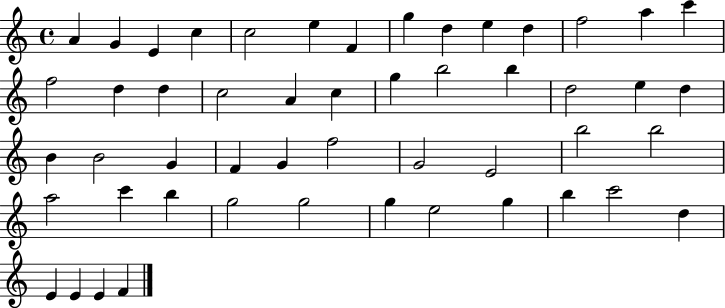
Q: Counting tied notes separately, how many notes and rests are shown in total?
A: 51